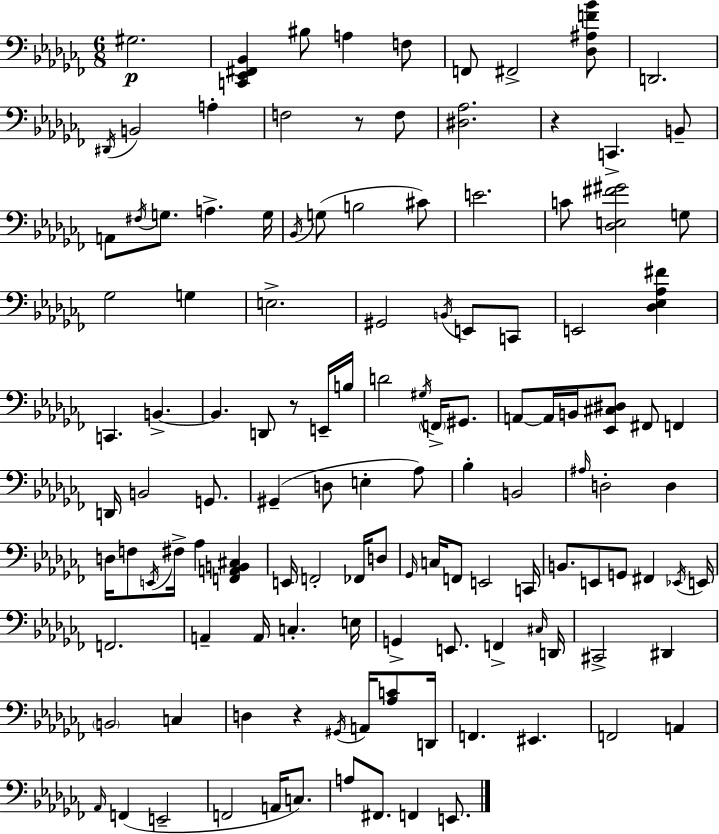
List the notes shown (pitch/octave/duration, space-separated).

G#3/h. [C2,Eb2,F#2,Bb2]/q B#3/e A3/q F3/e F2/e F#2/h [Db3,A#3,F4,Bb4]/e D2/h. {D#2/s} B2/h A3/q F3/h R/e F3/e [D#3,Ab3]/h. R/q C2/q. B2/e A2/e {F#3/s} G3/e. A3/q. G3/s {Bb2/s} G3/e B3/h C#4/e E4/h. C4/e [Db3,E3,F#4,G#4]/h G3/e Gb3/h G3/q E3/h. G#2/h {B2/s} E2/e C2/e E2/h [Db3,Eb3,Ab3,F#4]/q C2/q. B2/q. B2/q. D2/e R/e E2/s B3/s D4/h {G#3/s} F2/s G#2/e. A2/e A2/s B2/s [Eb2,C#3,D#3]/e F#2/e F2/q D2/s B2/h G2/e. G#2/q D3/e E3/q Ab3/e Bb3/q B2/h {A#3/s} D3/h D3/q D3/s F3/e {E2/s} F#3/s Ab3/q [F2,A2,B2,C#3]/q E2/s F2/h Fb2/s D3/e {Gb2/s} C3/s F2/e E2/h C2/s B2/e. E2/e G2/e F#2/q {Eb2/s} E2/s F2/h. A2/q A2/s C3/q. E3/s G2/q E2/e. F2/q {C#3/s} D2/s C#2/h D#2/q B2/h C3/q D3/q R/q {G#2/s} A2/s [Ab3,C4]/e D2/s F2/q. E#2/q. F2/h A2/q {Ab2/s} F2/q E2/h F2/h A2/s C3/e. A3/e F#2/e. F2/q E2/e.